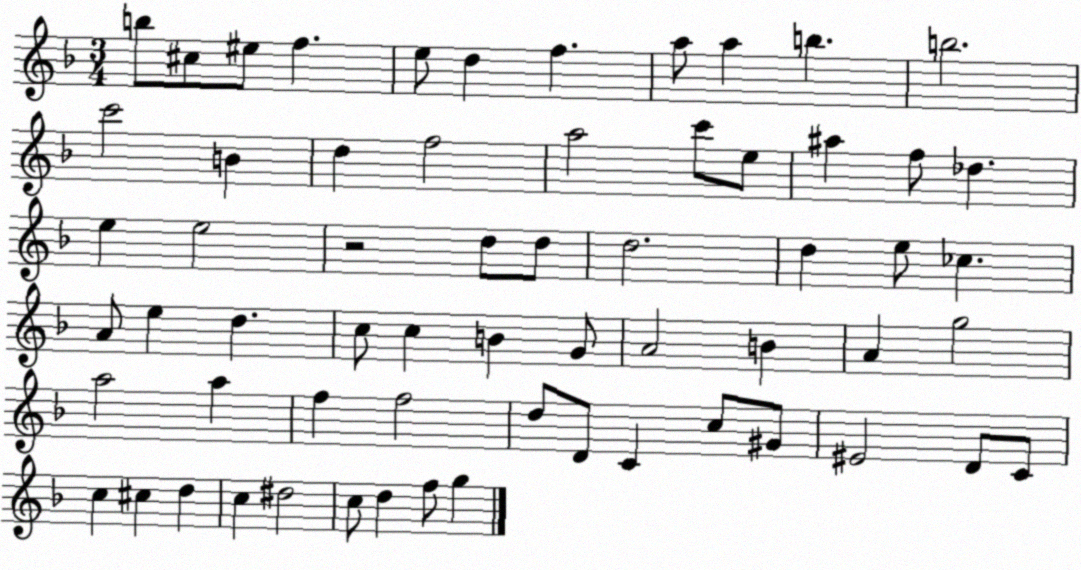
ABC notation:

X:1
T:
M:3/4
L:1/8
K:F
=b ^c ^e f3 | e d2 f3 | a a2 =b3 | =b6 |
c'4 =B2 | d2 f4 | a4 c' e | ^a2 f _d3 |
e2 e4 | z4 d d | d6 | d2 e _c3 |
A e2 d3 | c c2 =B2 G | A4 =B2 | A2 g4 |
a4 a2 | f2 f4 | d D C2 c ^G | ^E4 D C |
c2 ^c2 d2 | c2 ^d4 | c d2 f g2 |]